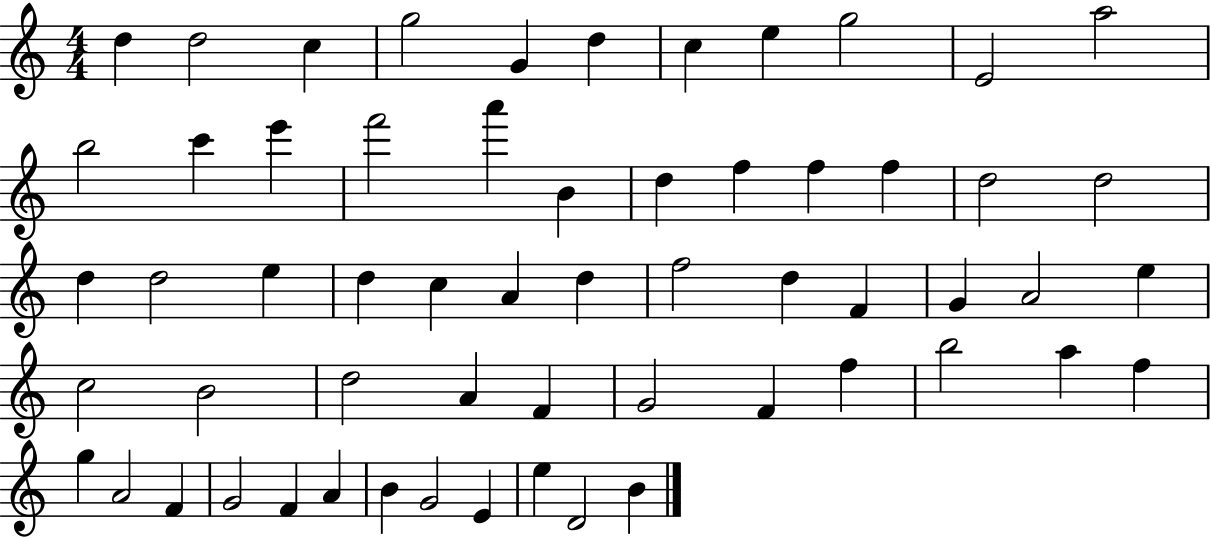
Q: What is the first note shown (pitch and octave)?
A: D5